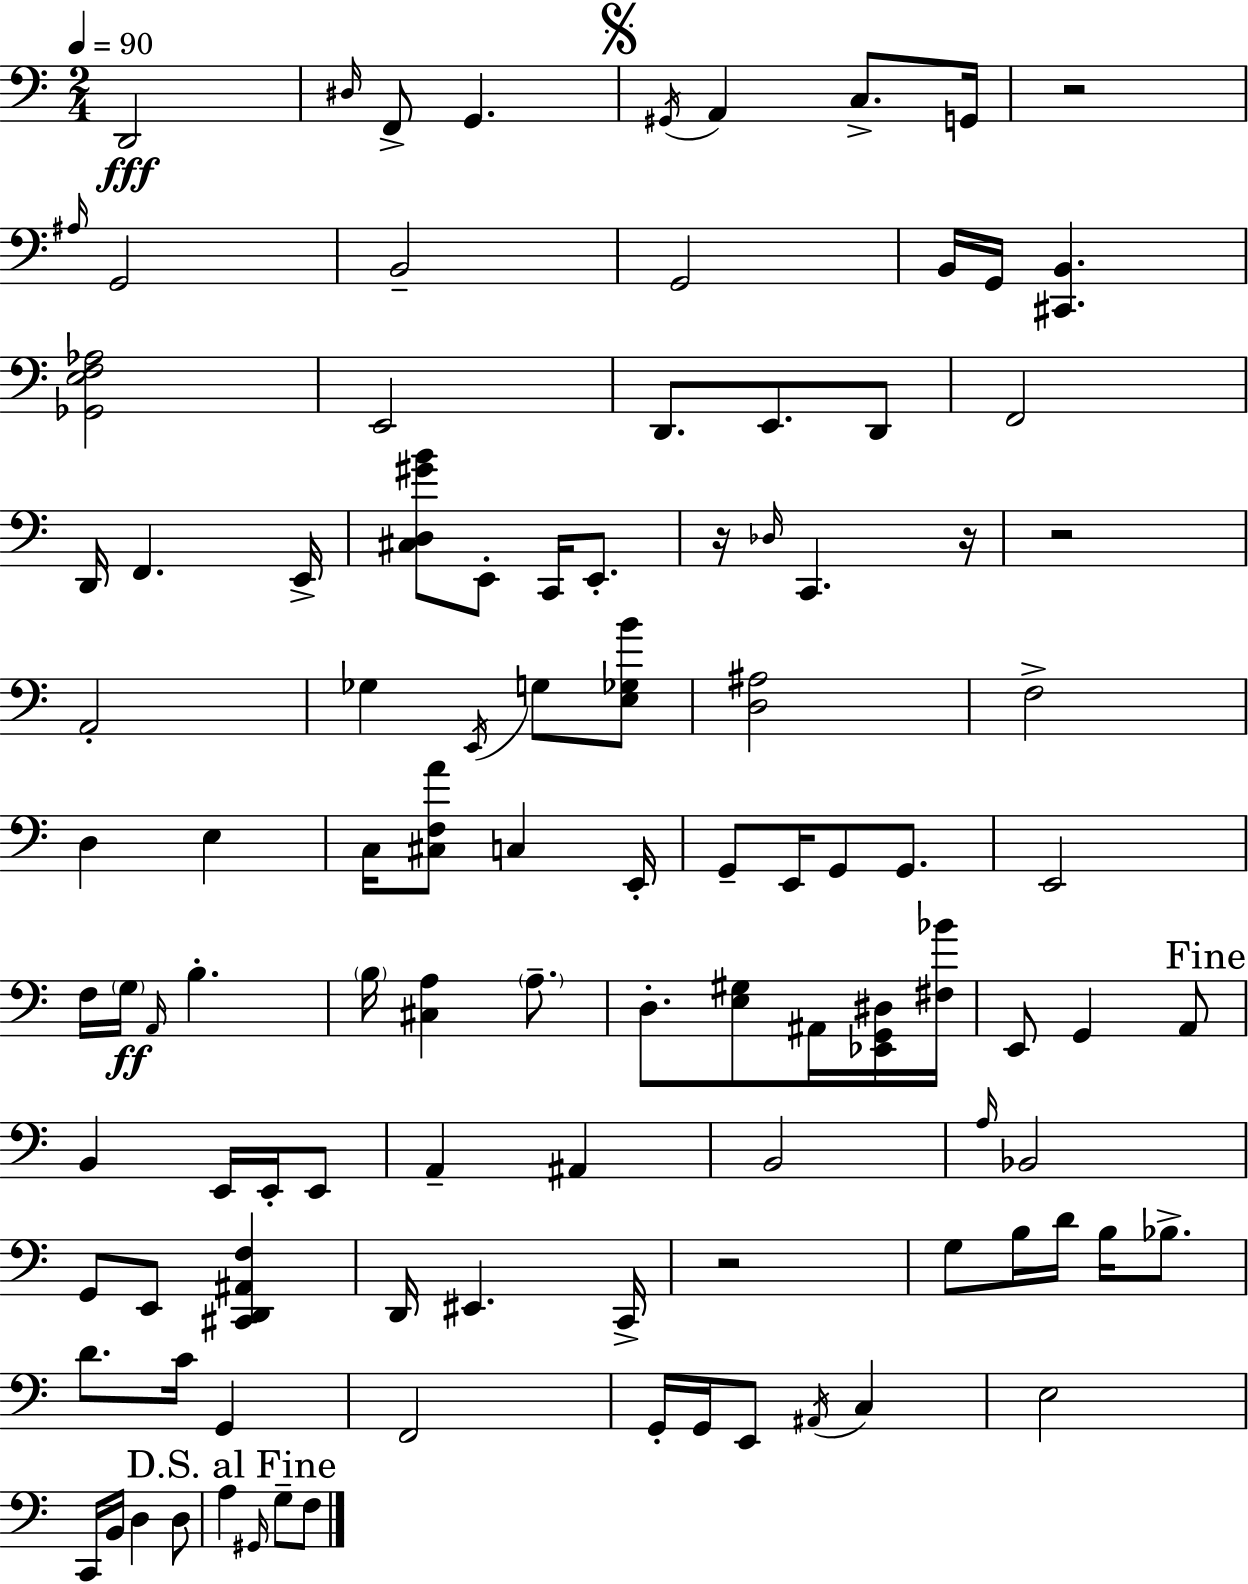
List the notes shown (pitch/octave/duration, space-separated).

D2/h {D#3/s} F2/e G2/q. {G#2/s} A2/q C3/e. G2/s R/h {A#3/s} G2/h B2/h G2/h B2/s G2/s [C#2,B2]/q. [Gb2,E3,F3,Ab3]/h E2/h D2/e. E2/e. D2/e F2/h D2/s F2/q. E2/s [C#3,D3,G#4,B4]/e E2/e C2/s E2/e. R/s {Db3/s} C2/q. R/s R/h A2/h Gb3/q {E2/s} G3/e [E3,Gb3,B4]/e [D3,A#3]/h F3/h D3/q E3/q C3/s [C#3,F3,A4]/e C3/q E2/s G2/e E2/s G2/e G2/e. E2/h F3/s G3/s {A2/s} B3/q. B3/s [C#3,A3]/q A3/e. D3/e. [E3,G#3]/e A#2/s [Eb2,G2,D#3]/s [F#3,Bb4]/s E2/e G2/q A2/e B2/q E2/s E2/s E2/e A2/q A#2/q B2/h {A3/s} Bb2/h G2/e E2/e [C#2,D2,A#2,F3]/q D2/s E#2/q. C2/s R/h G3/e B3/s D4/s B3/s Bb3/e. D4/e. C4/s G2/q F2/h G2/s G2/s E2/e {A#2/s} C3/q E3/h C2/s B2/s D3/q D3/e A3/q {G#2/s} G3/e F3/e